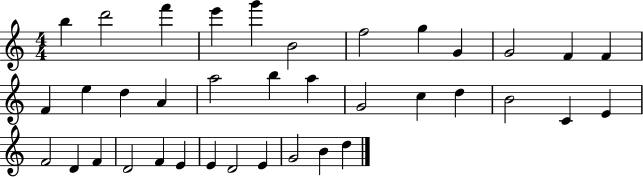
B5/q D6/h F6/q E6/q G6/q B4/h F5/h G5/q G4/q G4/h F4/q F4/q F4/q E5/q D5/q A4/q A5/h B5/q A5/q G4/h C5/q D5/q B4/h C4/q E4/q F4/h D4/q F4/q D4/h F4/q E4/q E4/q D4/h E4/q G4/h B4/q D5/q